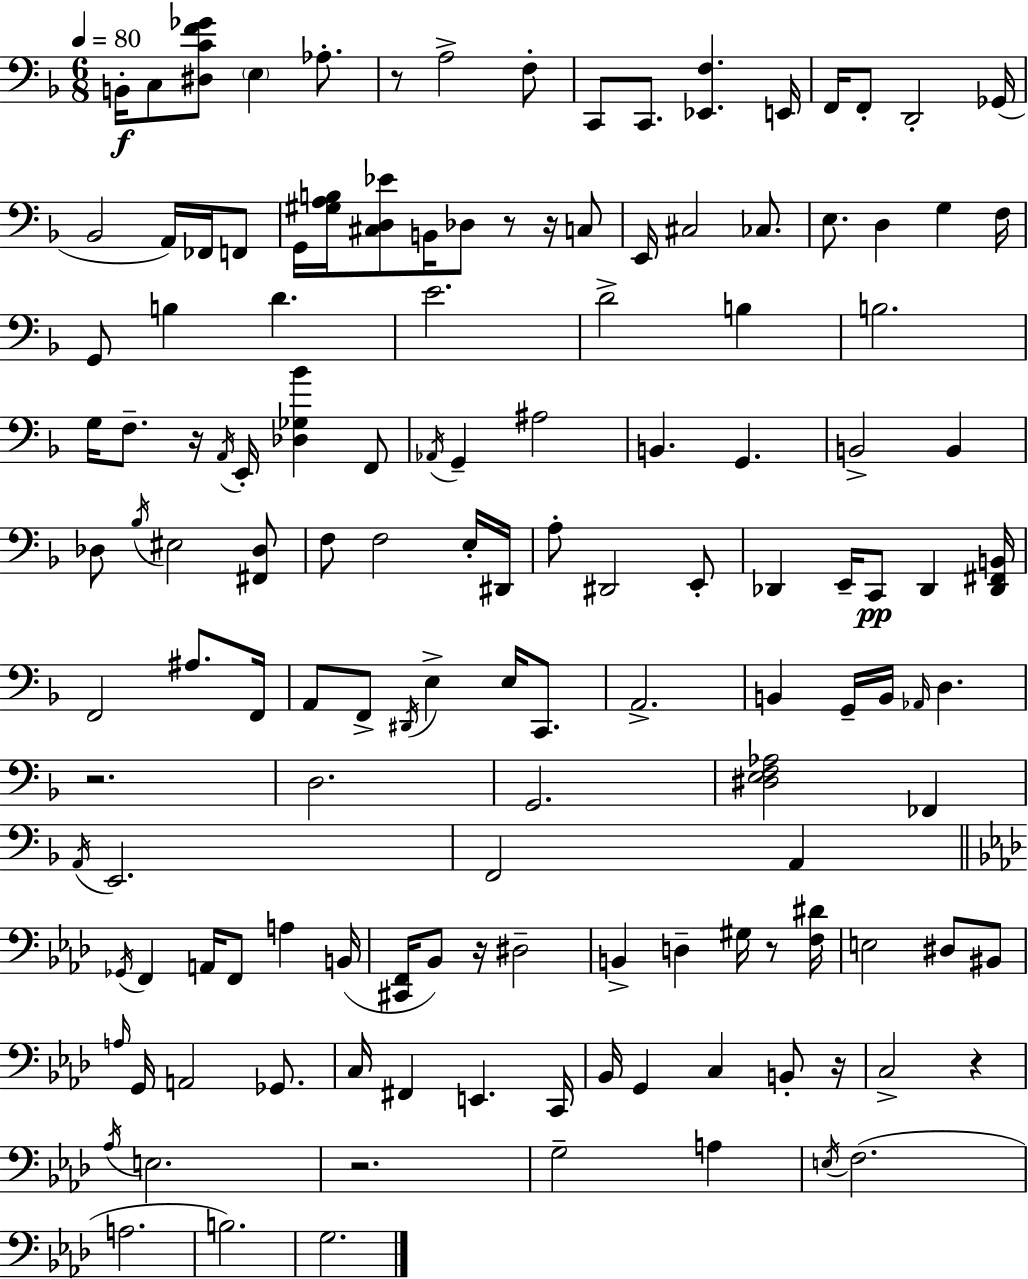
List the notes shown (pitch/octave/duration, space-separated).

B2/s C3/e [D#3,C4,F4,Gb4]/e E3/q Ab3/e. R/e A3/h F3/e C2/e C2/e. [Eb2,F3]/q. E2/s F2/s F2/e D2/h Gb2/s Bb2/h A2/s Fb2/s F2/e G2/s [G#3,A3,B3]/s [C#3,D3,Eb4]/e B2/s Db3/e R/e R/s C3/e E2/s C#3/h Cb3/e. E3/e. D3/q G3/q F3/s G2/e B3/q D4/q. E4/h. D4/h B3/q B3/h. G3/s F3/e. R/s {A2/s} E2/s [Db3,Gb3,Bb4]/q F2/e {Ab2/s} G2/q A#3/h B2/q. G2/q. B2/h B2/q Db3/e {Bb3/s} E#3/h [F#2,Db3]/e F3/e F3/h E3/s D#2/s A3/e D#2/h E2/e Db2/q E2/s C2/e Db2/q [Db2,F#2,B2]/s F2/h A#3/e. F2/s A2/e F2/e {D#2/s} E3/q E3/s C2/e. A2/h. B2/q G2/s B2/s {Ab2/s} D3/q. R/h. D3/h. G2/h. [D#3,E3,F3,Ab3]/h Fb2/q {A2/s} E2/h. F2/h A2/q {Gb2/s} F2/q A2/s F2/e A3/q B2/s [C#2,F2]/s Bb2/e R/s D#3/h B2/q D3/q G#3/s R/e [F3,D#4]/s E3/h D#3/e B#2/e {A3/s} G2/s A2/h Gb2/e. C3/s F#2/q E2/q. C2/s Bb2/s G2/q C3/q B2/e R/s C3/h R/q {Ab3/s} E3/h. R/h. G3/h A3/q {E3/s} F3/h. A3/h. B3/h. G3/h.